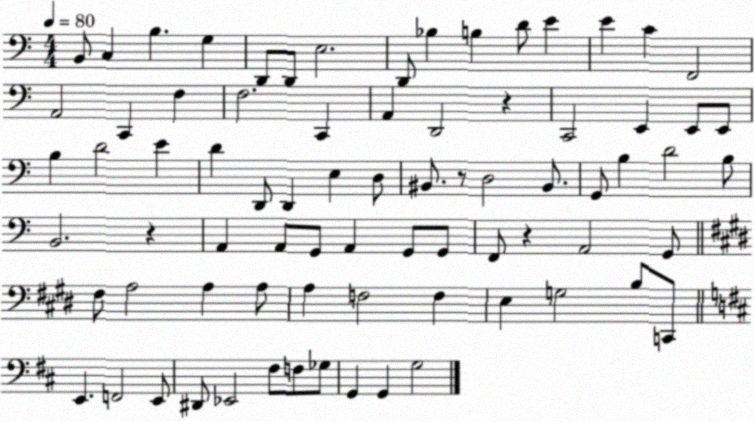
X:1
T:
M:4/4
L:1/8
Q:1/4=80
K:C clef=bass
B,, C,2 B,3 G,2 | D,, D,, E,6 | D,, _B,2 =B,2 D E2 | E2 C2 F,,4 |
A,,4 C,,2 F,2 | F,6 C,,2 | A,,2 D,,4 z2 | C,,4 E,,2 E,, E,, |
B,2 D4 E2 | D2 D,, D,,2 E,2 D, | ^B,,3/2 z D,4 ^B,,3/2 | G,, B,2 D4 B, |
B,,6 z2 | A,,2 A,, G,, A,,2 G,, G,, | F,, z2 A,,4 G,, ||
K:E clef=bass
F, A,4 A,2 A, | A,2 =F,4 =F,2 | E,2 =G,4 B, =C,, ||
K:D clef=bass
E,,3 =F,,4 E,, | ^D,, _E,,4 F, =F, _G, | G,,2 G,,2 G,4 |]